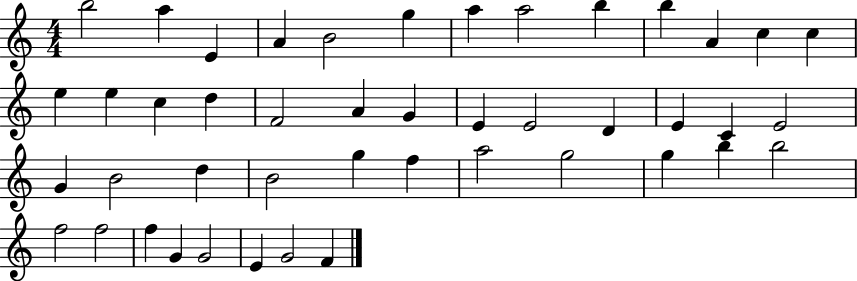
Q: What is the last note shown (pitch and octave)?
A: F4